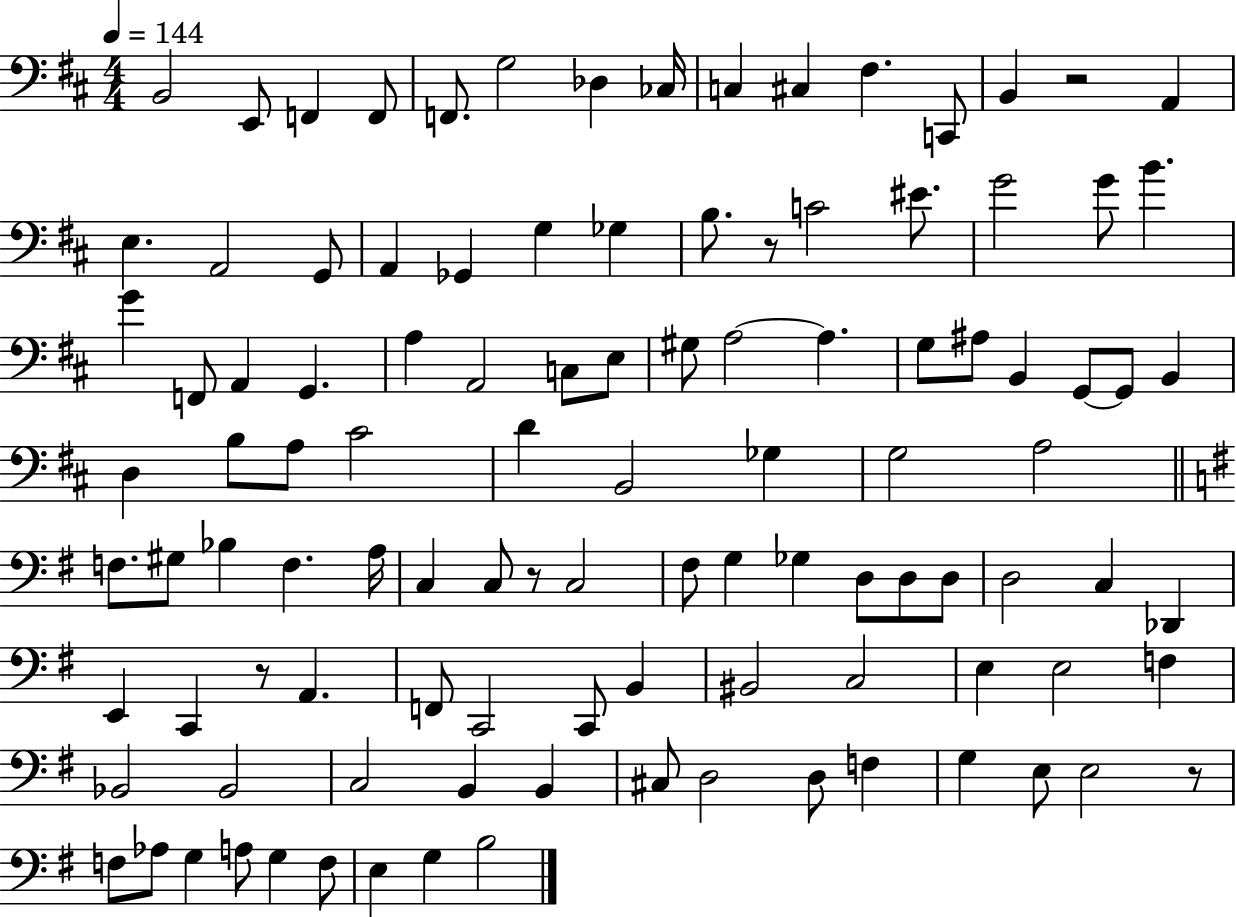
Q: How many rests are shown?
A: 5